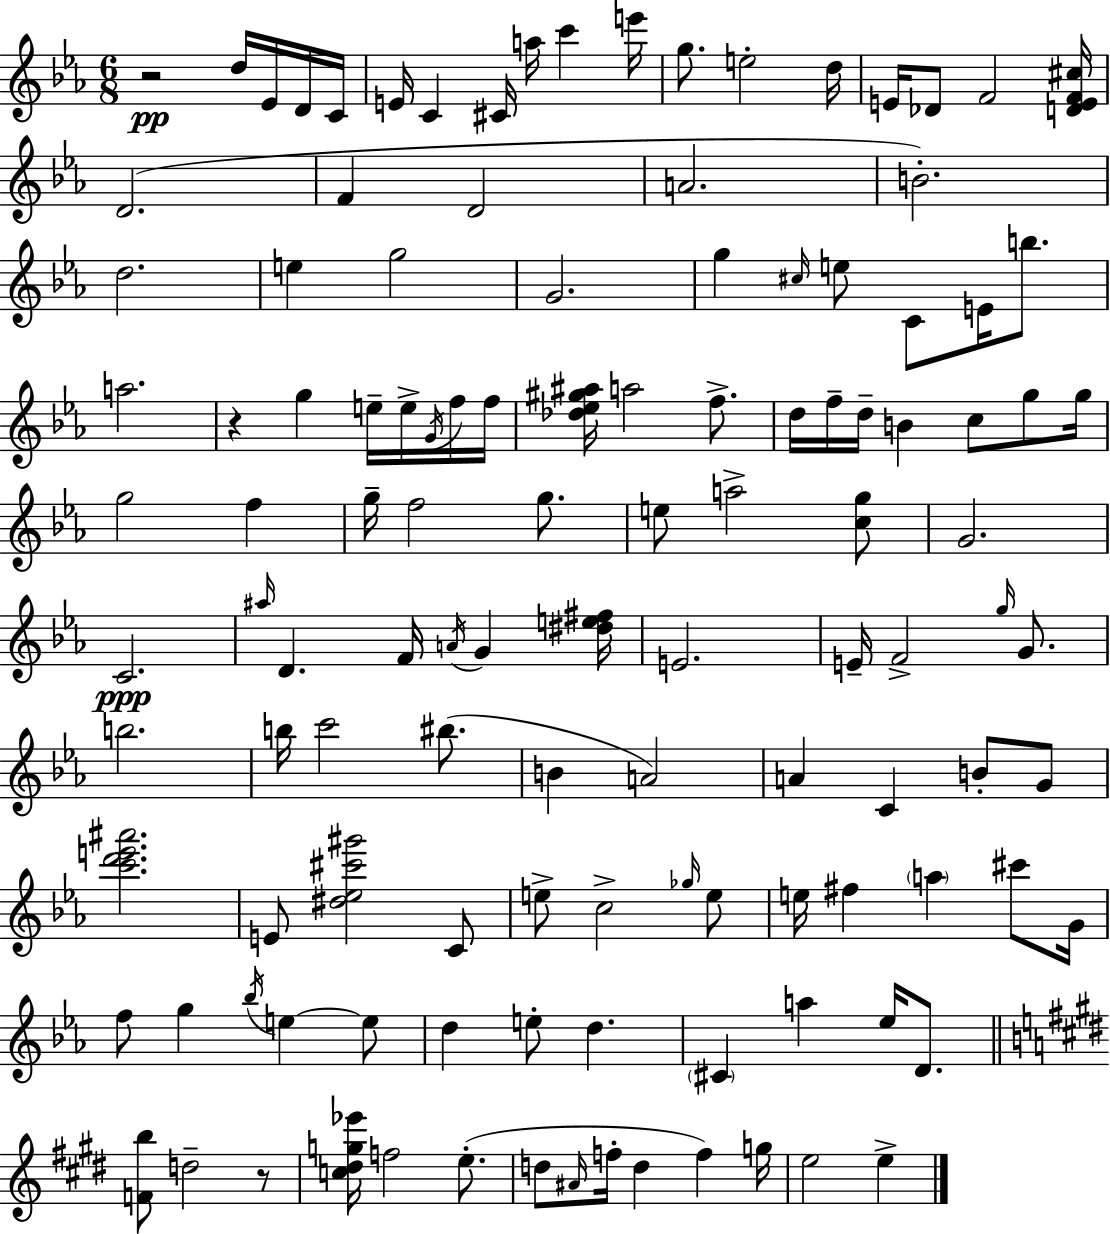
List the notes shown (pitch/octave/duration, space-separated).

R/h D5/s Eb4/s D4/s C4/s E4/s C4/q C#4/s A5/s C6/q E6/s G5/e. E5/h D5/s E4/s Db4/e F4/h [D4,E4,F4,C#5]/s D4/h. F4/q D4/h A4/h. B4/h. D5/h. E5/q G5/h G4/h. G5/q {C#5/s} E5/e C4/e E4/s B5/e. A5/h. R/q G5/q E5/s E5/s {G4/s} F5/s F5/s [Db5,Eb5,G#5,A#5]/s A5/h F5/e. D5/s F5/s D5/s B4/q C5/e G5/e G5/s G5/h F5/q G5/s F5/h G5/e. E5/e A5/h [C5,G5]/e G4/h. C4/h. {A#5/s} D4/q. F4/s {A4/s} G4/q [D#5,E5,F#5]/s E4/h. E4/s F4/h {G5/s} G4/e. B5/h. B5/s C6/h B#5/e. B4/q A4/h A4/q C4/q B4/e G4/e [C6,D6,E6,A#6]/h. E4/e [D#5,Eb5,C#6,G#6]/h C4/e E5/e C5/h {Gb5/s} E5/e E5/s F#5/q A5/q C#6/e G4/s F5/e G5/q {Bb5/s} E5/q E5/e D5/q E5/e D5/q. C#4/q A5/q Eb5/s D4/e. [F4,B5]/e D5/h R/e [C5,D#5,G5,Eb6]/s F5/h E5/e. D5/e {A#4/s} F5/s D5/q F5/q G5/s E5/h E5/q